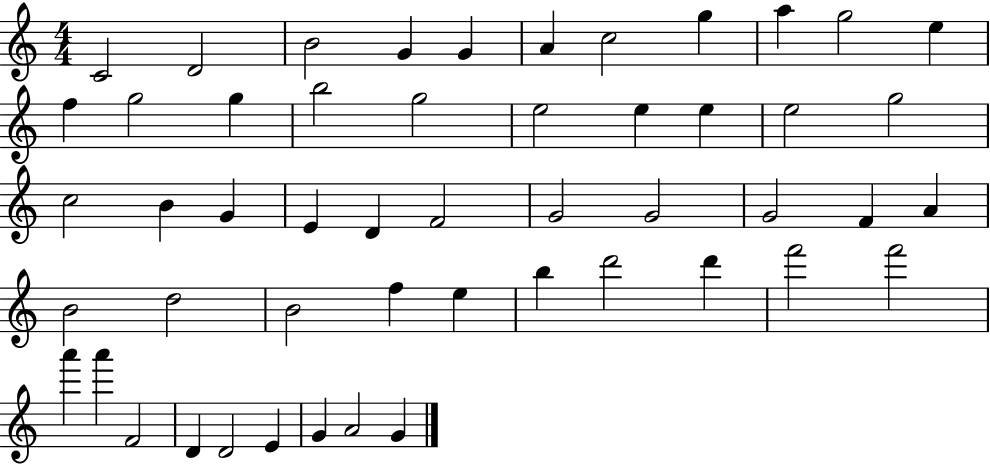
{
  \clef treble
  \numericTimeSignature
  \time 4/4
  \key c \major
  c'2 d'2 | b'2 g'4 g'4 | a'4 c''2 g''4 | a''4 g''2 e''4 | \break f''4 g''2 g''4 | b''2 g''2 | e''2 e''4 e''4 | e''2 g''2 | \break c''2 b'4 g'4 | e'4 d'4 f'2 | g'2 g'2 | g'2 f'4 a'4 | \break b'2 d''2 | b'2 f''4 e''4 | b''4 d'''2 d'''4 | f'''2 f'''2 | \break a'''4 a'''4 f'2 | d'4 d'2 e'4 | g'4 a'2 g'4 | \bar "|."
}